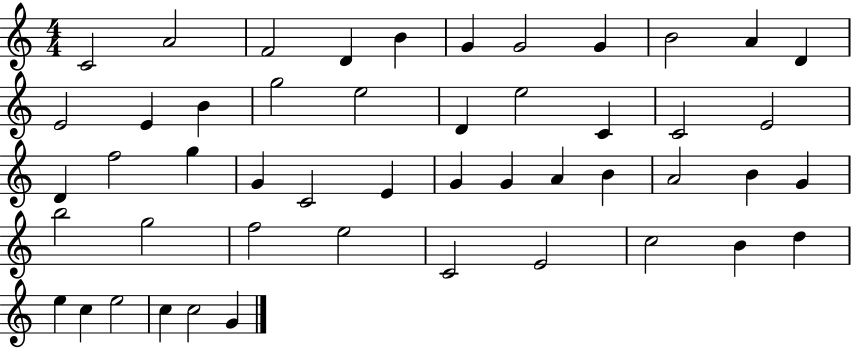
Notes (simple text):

C4/h A4/h F4/h D4/q B4/q G4/q G4/h G4/q B4/h A4/q D4/q E4/h E4/q B4/q G5/h E5/h D4/q E5/h C4/q C4/h E4/h D4/q F5/h G5/q G4/q C4/h E4/q G4/q G4/q A4/q B4/q A4/h B4/q G4/q B5/h G5/h F5/h E5/h C4/h E4/h C5/h B4/q D5/q E5/q C5/q E5/h C5/q C5/h G4/q